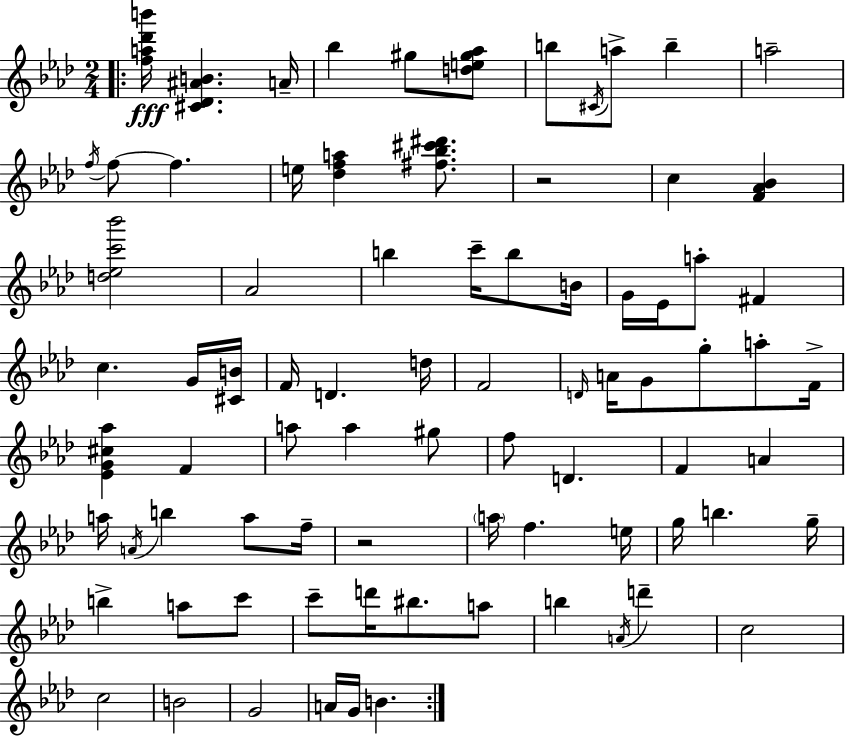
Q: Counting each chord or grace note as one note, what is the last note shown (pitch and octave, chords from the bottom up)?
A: B4